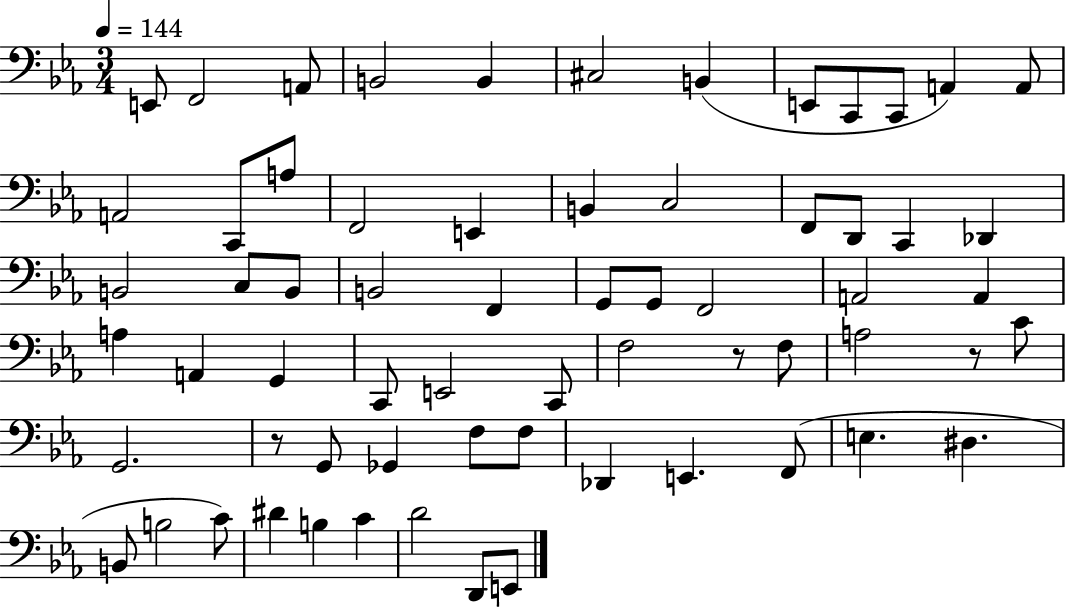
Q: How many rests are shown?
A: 3